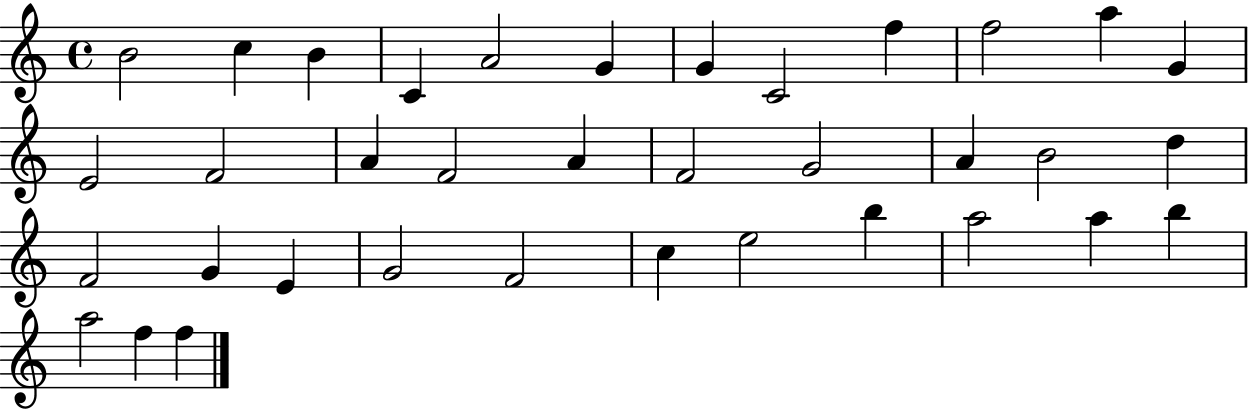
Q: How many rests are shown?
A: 0